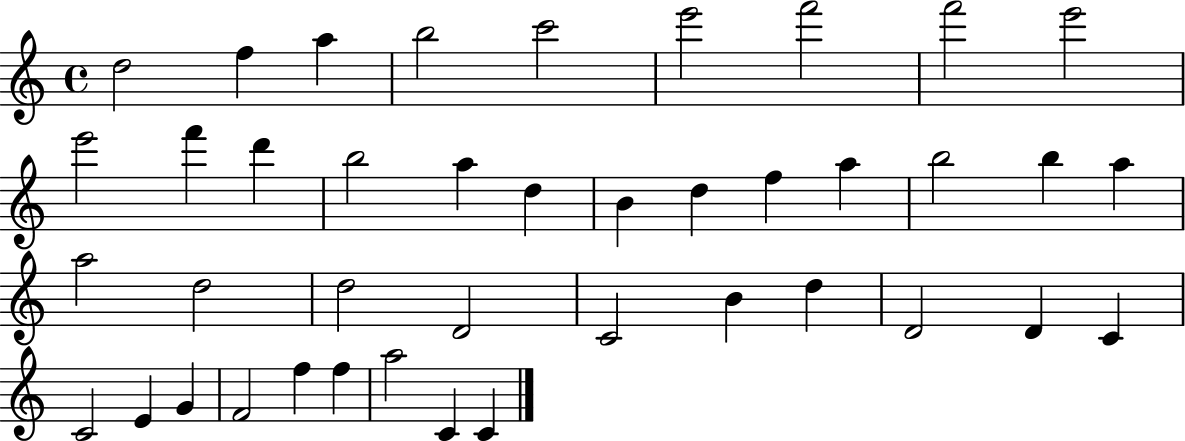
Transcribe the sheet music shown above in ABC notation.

X:1
T:
M:C
L:1/8
K:C
d4 f2 a2 | b4 c'4 | e'4 f'4 | f'4 e'4 |
e'4 f'2 d'2 | b4 a2 d2 | B2 d2 f2 a2 | b4 b2 a2 |
a4 d4 | d4 D4 | C4 B2 d2 | D4 D2 C2 |
C4 E2 G2 | F4 f2 f2 | a4 C2 C2 |]